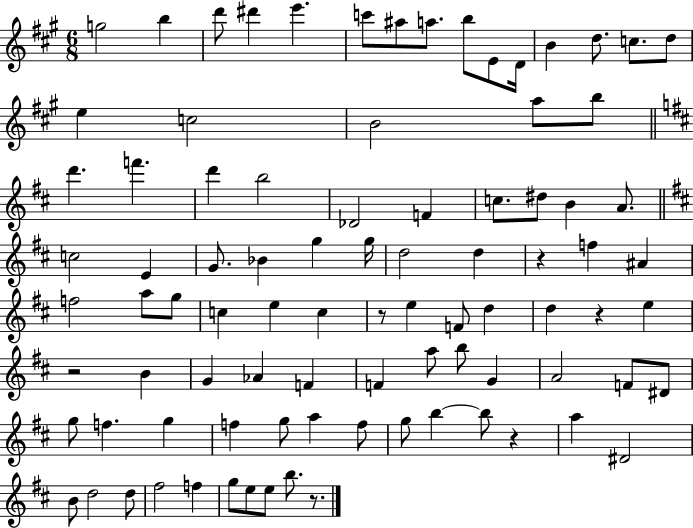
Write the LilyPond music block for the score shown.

{
  \clef treble
  \numericTimeSignature
  \time 6/8
  \key a \major
  g''2 b''4 | d'''8 dis'''4 e'''4. | c'''8 ais''8 a''8. b''8 e'8 d'16 | b'4 d''8. c''8. d''8 | \break e''4 c''2 | b'2 a''8 b''8 | \bar "||" \break \key d \major d'''4. f'''4. | d'''4 b''2 | des'2 f'4 | c''8. dis''8 b'4 a'8. | \break \bar "||" \break \key d \major c''2 e'4 | g'8. bes'4 g''4 g''16 | d''2 d''4 | r4 f''4 ais'4 | \break f''2 a''8 g''8 | c''4 e''4 c''4 | r8 e''4 f'8 d''4 | d''4 r4 e''4 | \break r2 b'4 | g'4 aes'4 f'4 | f'4 a''8 b''8 g'4 | a'2 f'8 dis'8 | \break g''8 f''4. g''4 | f''4 g''8 a''4 f''8 | g''8 b''4~ b''8 r4 | a''4 dis'2 | \break b'8 d''2 d''8 | fis''2 f''4 | g''8 e''8 e''8 b''8. r8. | \bar "|."
}